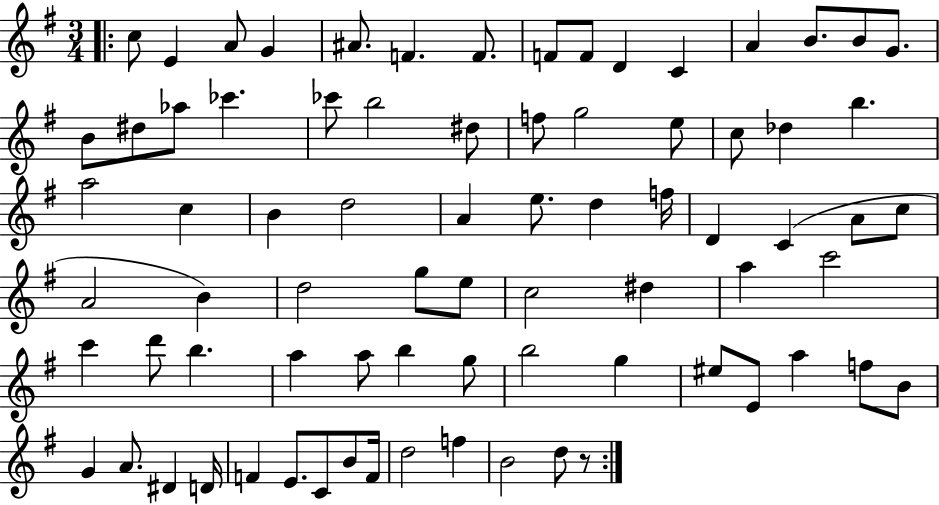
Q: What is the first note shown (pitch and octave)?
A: C5